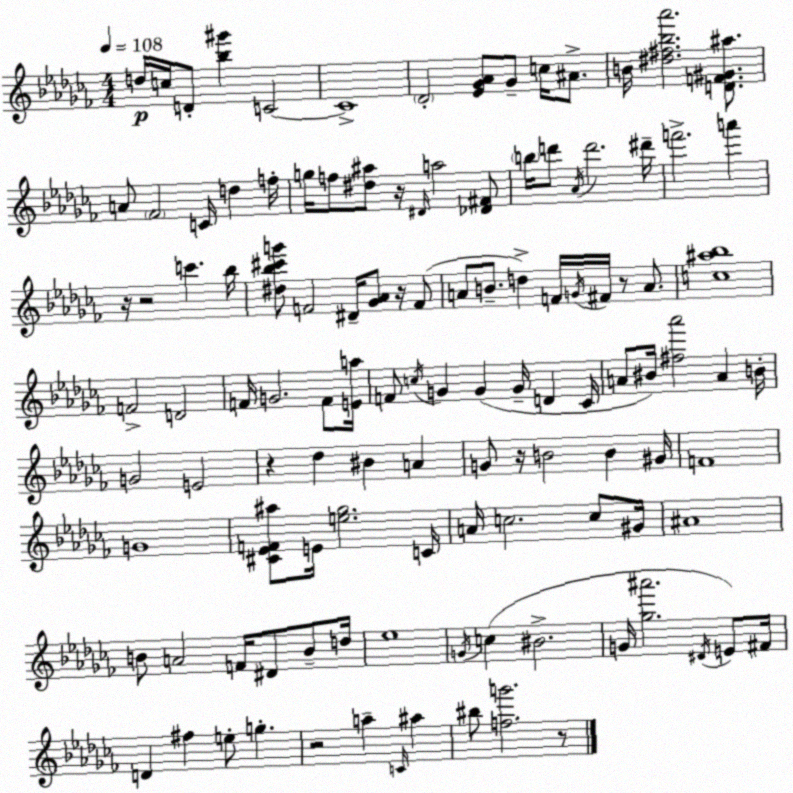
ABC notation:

X:1
T:
M:4/4
L:1/8
Q:1/4=108
K:Abm
!p!=d/2 =c/2 .=D [b^g']2 =C4- | !accent!=C8 | .D4 [EGA] !tenuto!G =c/2 !accent!^A3/2 | =B/2 [^d^f_ba']6 [=D=F^G^a]3/2 |
=A F4 =C/2 =d2 .=f/2 | =g/2 =f [^d^a] z/2 {^D/2} =a4 [_D^F] | =b/2 =d' {/A/2} =d'6 !tenuto!^d'/2 | !accent!=f'6 =a'2 |
z/2 z4 =c'3 b/2 | [^db^c'=g'] =F4 !tenuto!^D/2 [_GA] z/2 (=F | =A !tenuto!=B3/2 !accent!=d2) =F/2 {/=G/2} ^F/2 z =A3/2 | [=c^ab]8 |
!accent!=F4 =D4 | =F/2 =G6 =F [=E=a]/2 | =F {/=c/2} =G2 (=G2 !tenuto!=G/2 =D2 _C/2 | =A ^B/2) [^f_a']4 =A2 .=B/2 |
=G4 =E4 | z2 d2 ^B2 =A2 | =G z/2 =B4 =B2 ^G/2 | =F8 |
=G8 | [^CE=F^a] =E/2 [=eg]6 =C/2 | =A/2 =c6 =c ^G/2 | ^A8 |
=B =A4 =F/2 ^D !tenuto!=B =d/2 | e8 | {/=G/2} (=c2 !accent!^B6 | =G/2 [_g^a']6 {/^D/2} =E) ^F/2 |
=D2 ^f2 .=e .=g3 | z4 !tenuto!=a2 {=C/2} ^a2 | ^b [=f=g']6 z |]